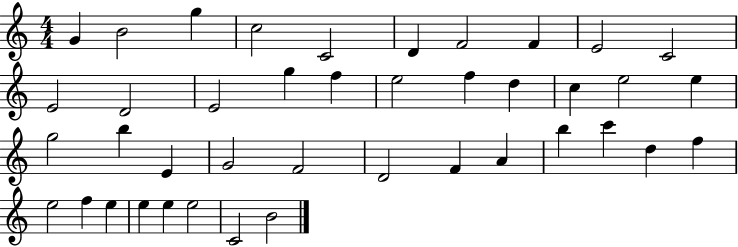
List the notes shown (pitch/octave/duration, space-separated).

G4/q B4/h G5/q C5/h C4/h D4/q F4/h F4/q E4/h C4/h E4/h D4/h E4/h G5/q F5/q E5/h F5/q D5/q C5/q E5/h E5/q G5/h B5/q E4/q G4/h F4/h D4/h F4/q A4/q B5/q C6/q D5/q F5/q E5/h F5/q E5/q E5/q E5/q E5/h C4/h B4/h